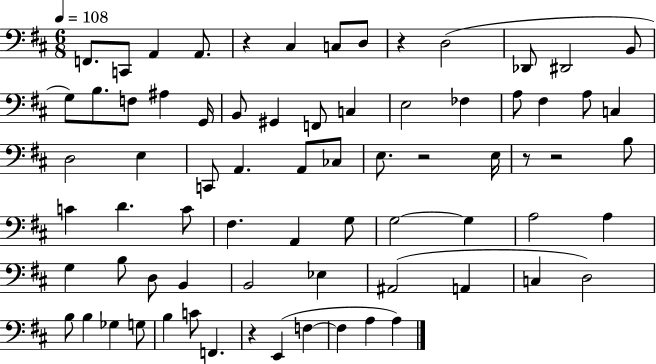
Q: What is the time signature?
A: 6/8